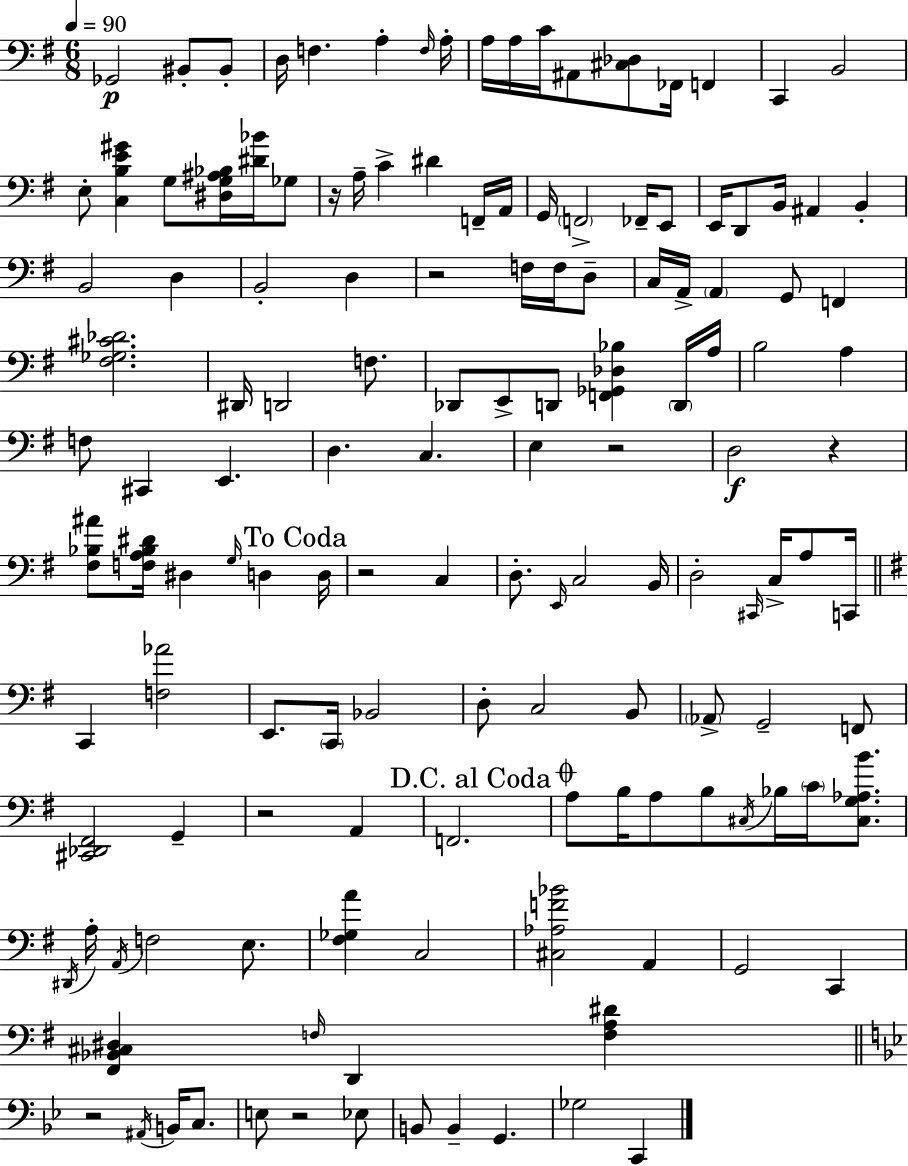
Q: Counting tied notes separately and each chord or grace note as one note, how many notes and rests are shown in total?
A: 140